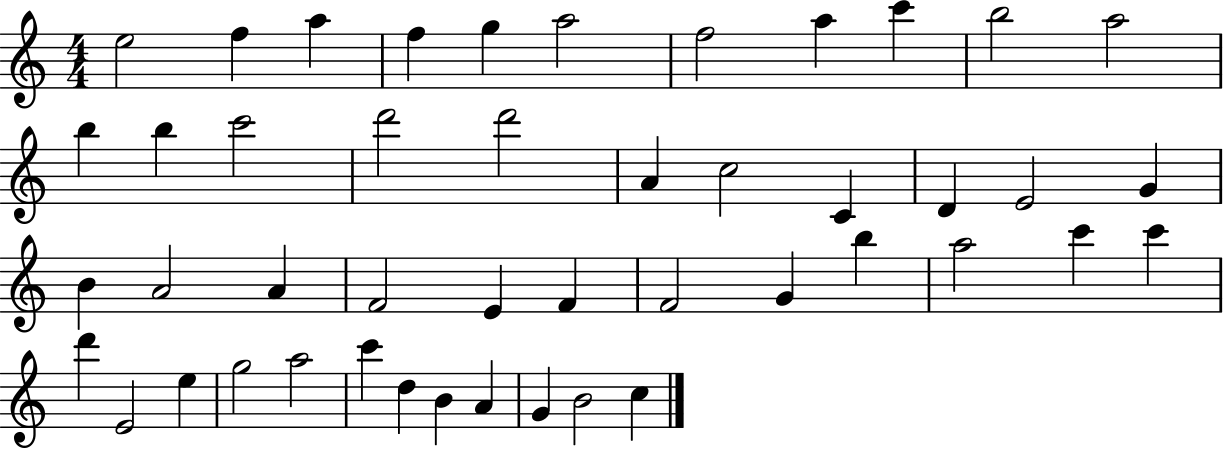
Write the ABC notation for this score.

X:1
T:
M:4/4
L:1/8
K:C
e4 f2 a2 | f2 g2 a4 | f4 a2 c'2 | b4 a4 |
b2 b2 c'4 | d'4 d'4 | A2 c4 C2 | D2 E4 G2 |
B2 A4 A2 | F4 E2 F2 | F4 G2 b2 | a4 c'2 c'2 |
d'2 E4 e2 | g4 a4 | c'2 d2 B2 A2 | G2 B4 c2 |]